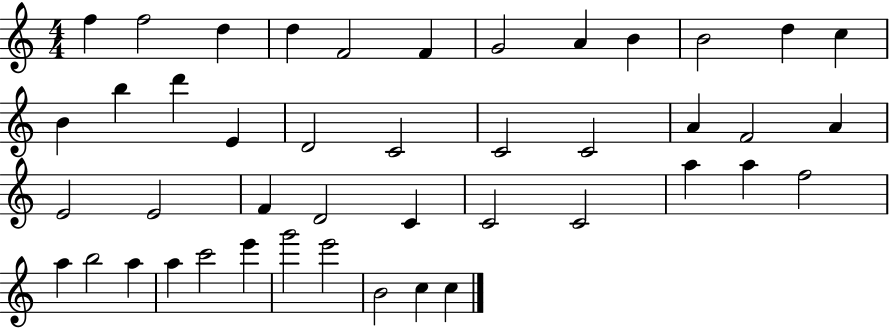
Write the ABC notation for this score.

X:1
T:
M:4/4
L:1/8
K:C
f2 f4 d2 | d2 F4 F2 | G4 A2 B2 | B4 d2 c2 |
B2 b2 d'2 E2 | D4 C4 | C4 C4 | A2 F4 A2 |
E4 E4 | F2 D4 C2 | C4 C4 | a2 a2 f4 |
a2 b4 a2 | a2 c'4 e'2 | g'4 e'4 | B4 c2 c2 |]